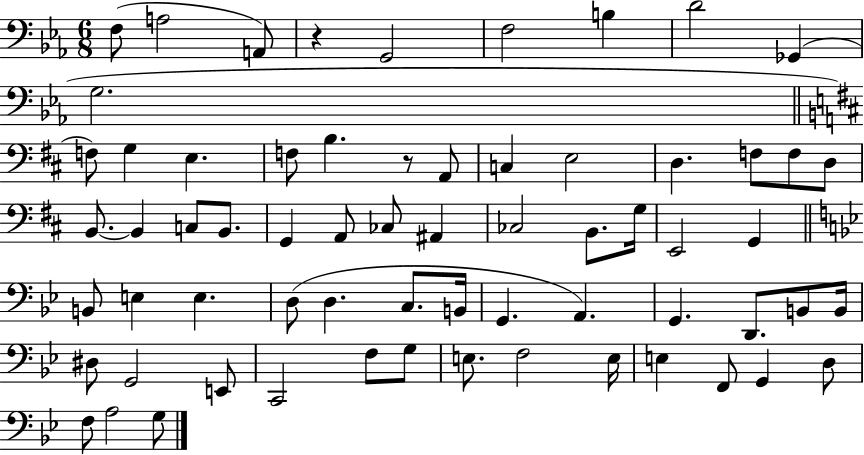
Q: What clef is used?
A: bass